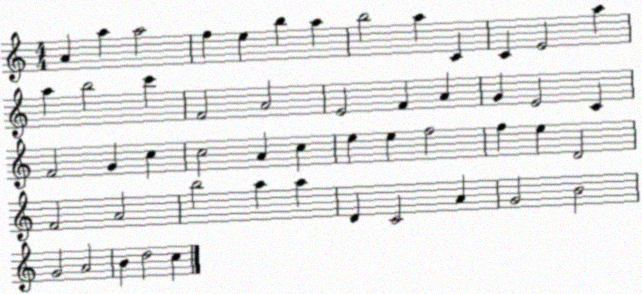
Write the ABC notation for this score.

X:1
T:
M:4/4
L:1/8
K:C
A2 a2 a4 | f2 e2 b2 a2 | b4 a2 C2 | C2 E4 a2 |
a2 b4 c'2 | F4 A4 | E4 F2 A2 | G2 E4 C2 |
F4 G2 c2 | c4 A2 c2 | e2 e2 f4 | f2 e2 D4 |
F4 A4 | b4 a2 a2 | D2 C4 A2 | G4 B4 |
G4 A4 | B2 d4 c2 |]